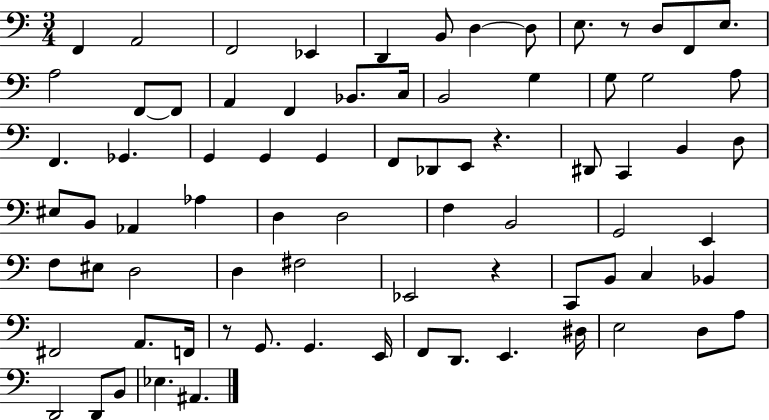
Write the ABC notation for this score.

X:1
T:
M:3/4
L:1/8
K:C clef=bass
F,,2 A,,4 | F,,4 _E,,2 | D,,2 B,, D,2- D, | E,3/2 z D, F,, E,3/2 |
A,4 F,,- F,, | A,,2 F,,2 _B,,3/2 C,/2 | B,,4 G,2 | G, G,4 A, |
F,,3 _G,,3 | G,,2 G,,2 G,,2 | F,, _D,, E,, z3 | ^D,, C,,2 B,,2 =D, |
^E, B,, _A,,2 _A,2 | D,2 D,4 | F,2 B,,4 | G,,4 E,,2 |
F, ^E, D,4 | D,2 ^F,4 | _E,,4 z2 | C,, B,, C,2 _B,,2 |
^F,,4 A,,3/2 =F,,/2 | z G,,3/2 G,,3 E,,/2 | F,, D,,3/2 E,,3 ^D,/2 | E,4 D, A, |
D,,4 D,, B,, | _E,3 ^A,,3 |]